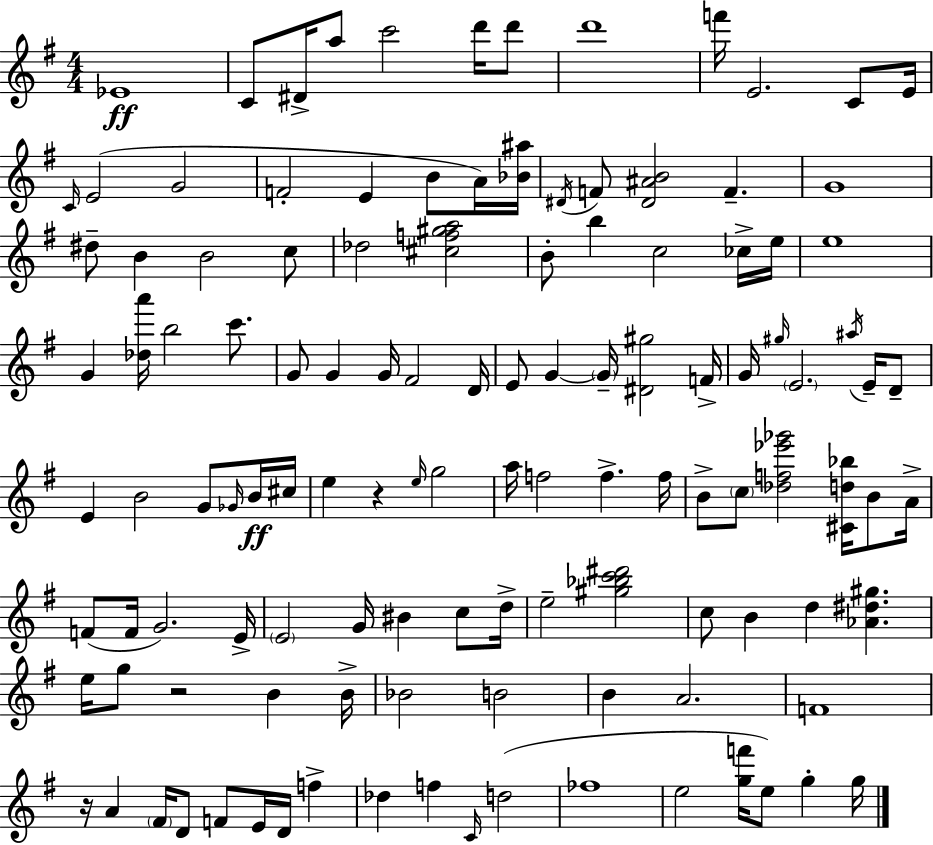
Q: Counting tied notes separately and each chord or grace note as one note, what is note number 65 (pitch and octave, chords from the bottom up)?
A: E5